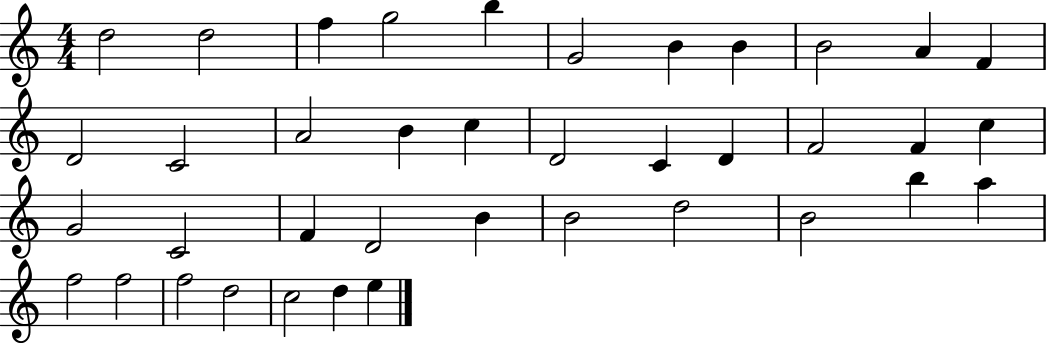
D5/h D5/h F5/q G5/h B5/q G4/h B4/q B4/q B4/h A4/q F4/q D4/h C4/h A4/h B4/q C5/q D4/h C4/q D4/q F4/h F4/q C5/q G4/h C4/h F4/q D4/h B4/q B4/h D5/h B4/h B5/q A5/q F5/h F5/h F5/h D5/h C5/h D5/q E5/q